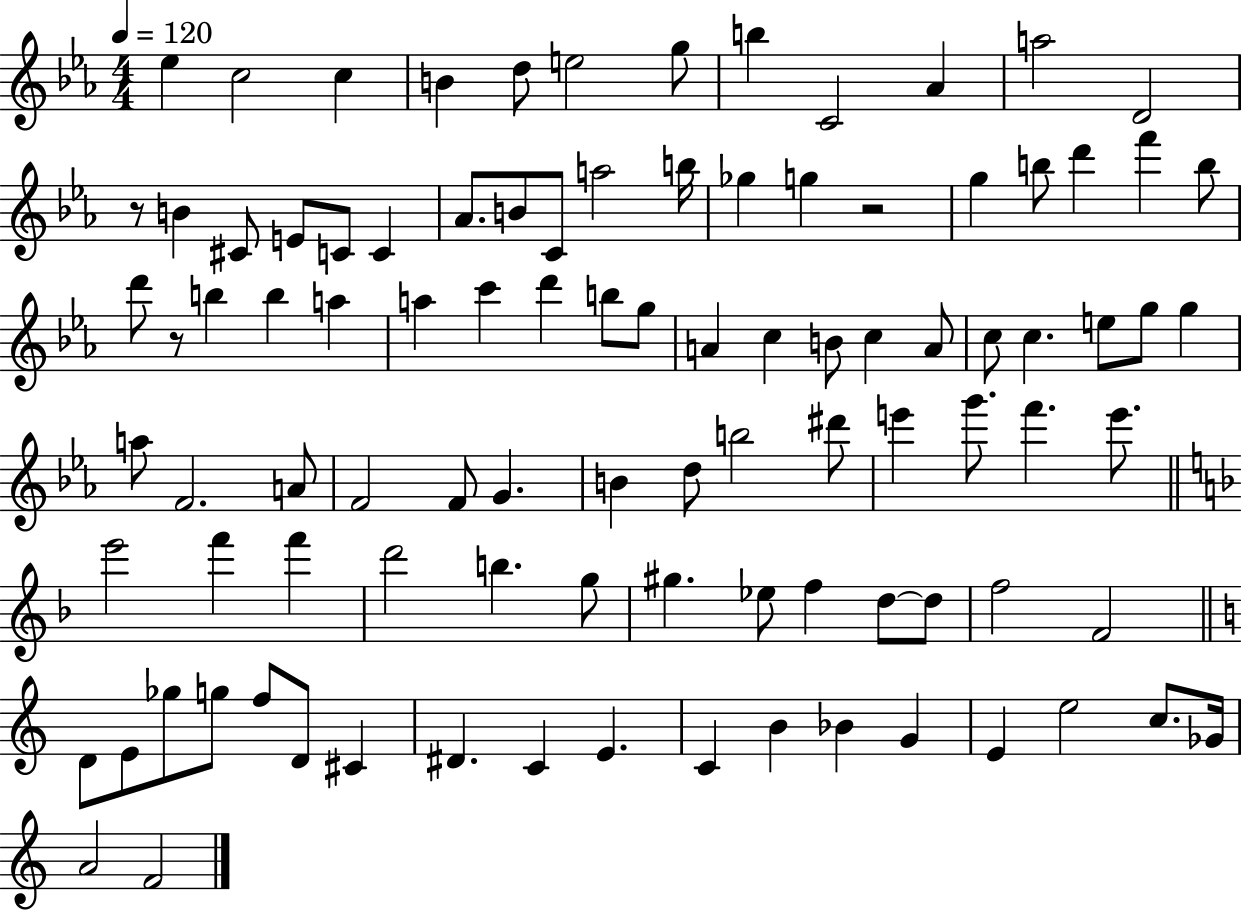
{
  \clef treble
  \numericTimeSignature
  \time 4/4
  \key ees \major
  \tempo 4 = 120
  ees''4 c''2 c''4 | b'4 d''8 e''2 g''8 | b''4 c'2 aes'4 | a''2 d'2 | \break r8 b'4 cis'8 e'8 c'8 c'4 | aes'8. b'8 c'8 a''2 b''16 | ges''4 g''4 r2 | g''4 b''8 d'''4 f'''4 b''8 | \break d'''8 r8 b''4 b''4 a''4 | a''4 c'''4 d'''4 b''8 g''8 | a'4 c''4 b'8 c''4 a'8 | c''8 c''4. e''8 g''8 g''4 | \break a''8 f'2. a'8 | f'2 f'8 g'4. | b'4 d''8 b''2 dis'''8 | e'''4 g'''8. f'''4. e'''8. | \break \bar "||" \break \key d \minor e'''2 f'''4 f'''4 | d'''2 b''4. g''8 | gis''4. ees''8 f''4 d''8~ d''8 | f''2 f'2 | \break \bar "||" \break \key c \major d'8 e'8 ges''8 g''8 f''8 d'8 cis'4 | dis'4. c'4 e'4. | c'4 b'4 bes'4 g'4 | e'4 e''2 c''8. ges'16 | \break a'2 f'2 | \bar "|."
}